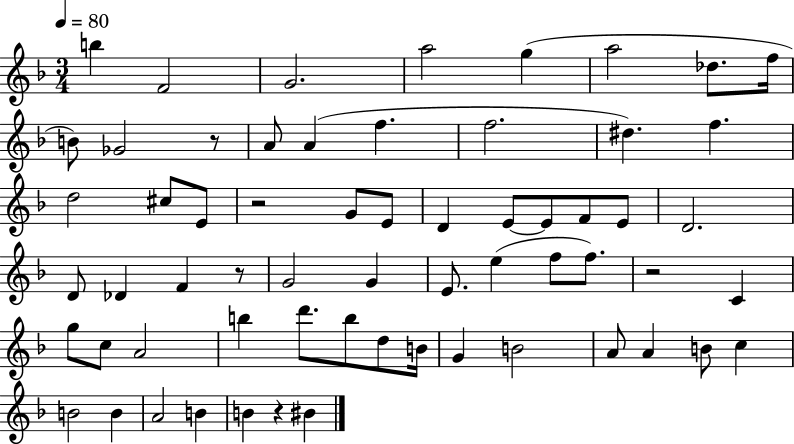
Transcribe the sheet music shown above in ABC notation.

X:1
T:
M:3/4
L:1/8
Q:1/4=80
K:F
=b2 F4 | G6 | a4 (g2 | a4 _d3/2 f/2 |
=B) _G4 z | A (A2 f3 | f6 | ^d3) f3 |
d4 ^c E | z4 G E | D2 E- E F E | D6 |
D _D2 F2 z | G4 G2 | E3/2 (e2 f f3/2) | z4 C2 |
g c A4 | =b2 d'3/2 =b d =B/2 | G2 =B4 | A A2 =B c2 |
=B4 =B2 | A4 =B2 | =B2 z2 ^B2 |]